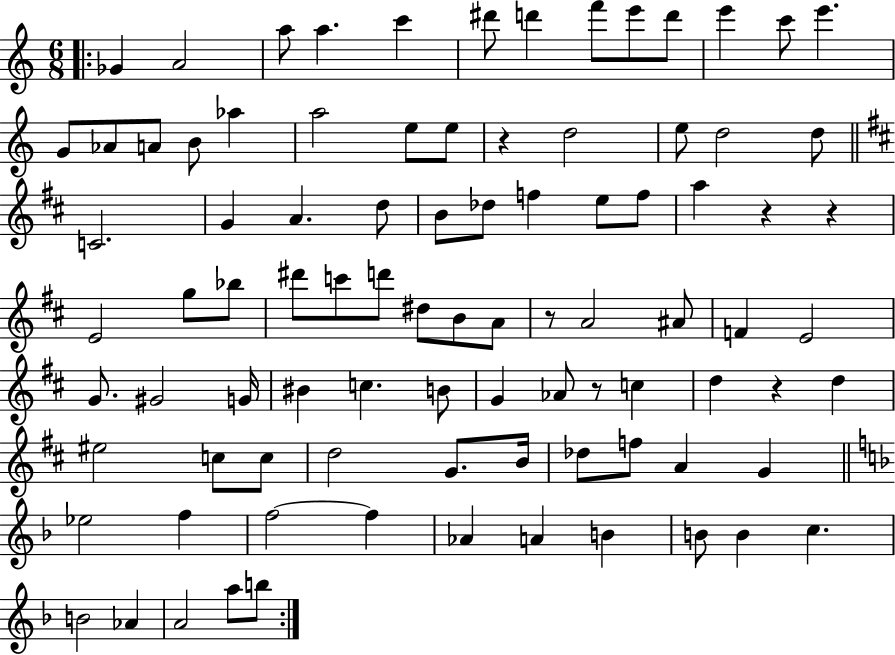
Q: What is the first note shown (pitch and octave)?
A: Gb4